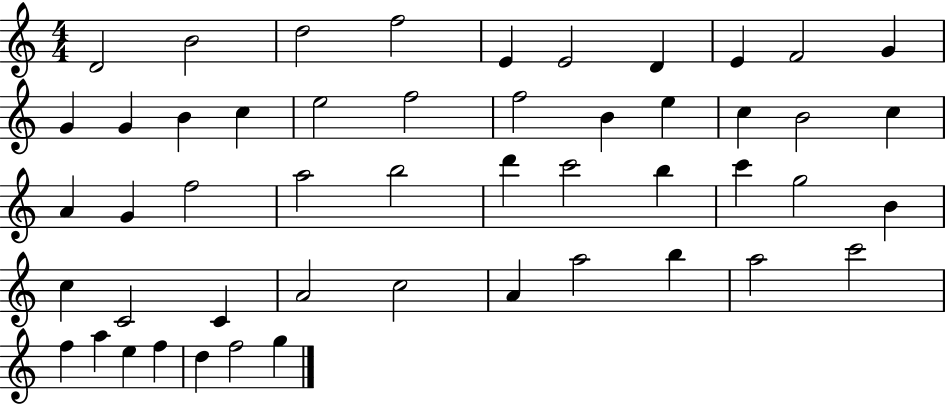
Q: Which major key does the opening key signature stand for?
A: C major